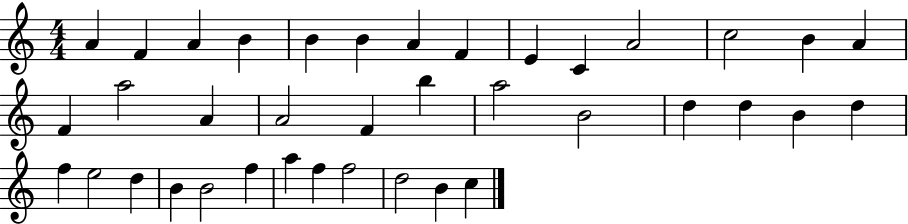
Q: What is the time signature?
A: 4/4